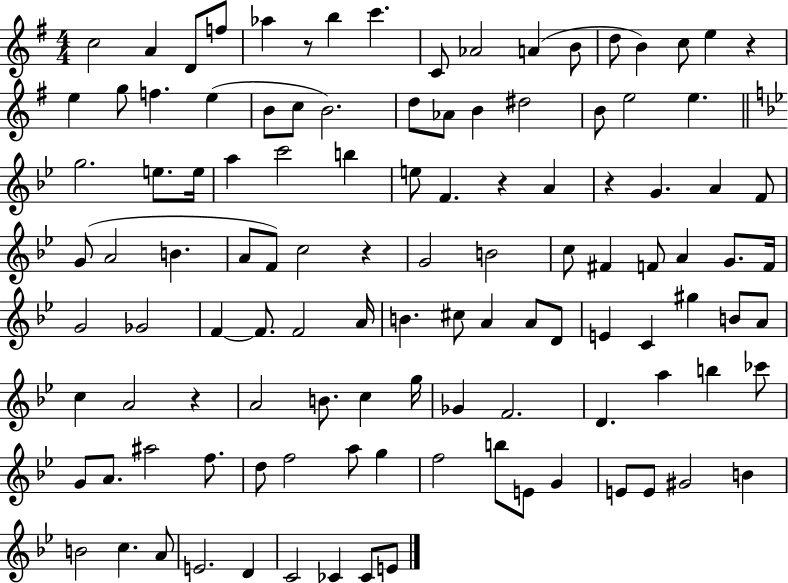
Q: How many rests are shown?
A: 6